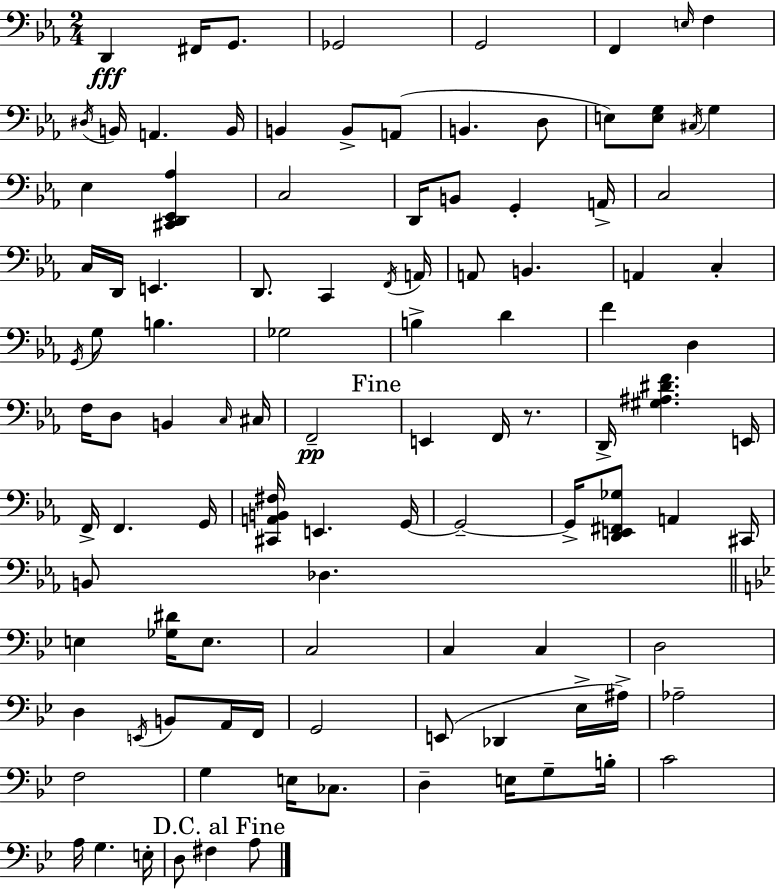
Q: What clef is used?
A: bass